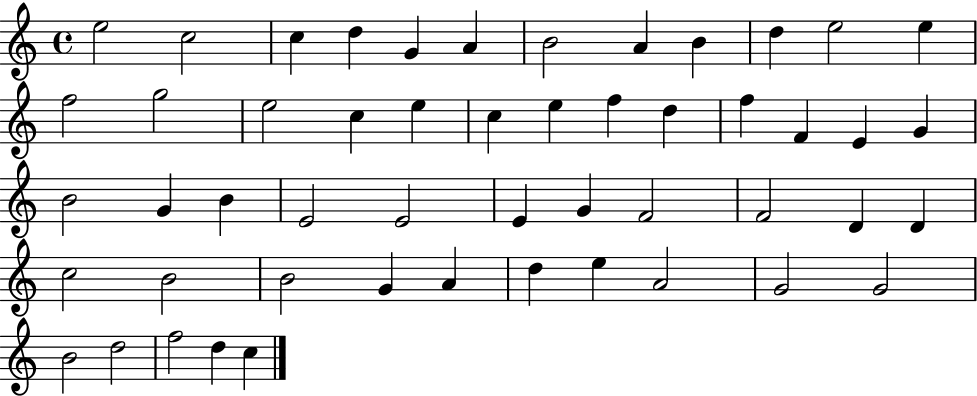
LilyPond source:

{
  \clef treble
  \time 4/4
  \defaultTimeSignature
  \key c \major
  e''2 c''2 | c''4 d''4 g'4 a'4 | b'2 a'4 b'4 | d''4 e''2 e''4 | \break f''2 g''2 | e''2 c''4 e''4 | c''4 e''4 f''4 d''4 | f''4 f'4 e'4 g'4 | \break b'2 g'4 b'4 | e'2 e'2 | e'4 g'4 f'2 | f'2 d'4 d'4 | \break c''2 b'2 | b'2 g'4 a'4 | d''4 e''4 a'2 | g'2 g'2 | \break b'2 d''2 | f''2 d''4 c''4 | \bar "|."
}